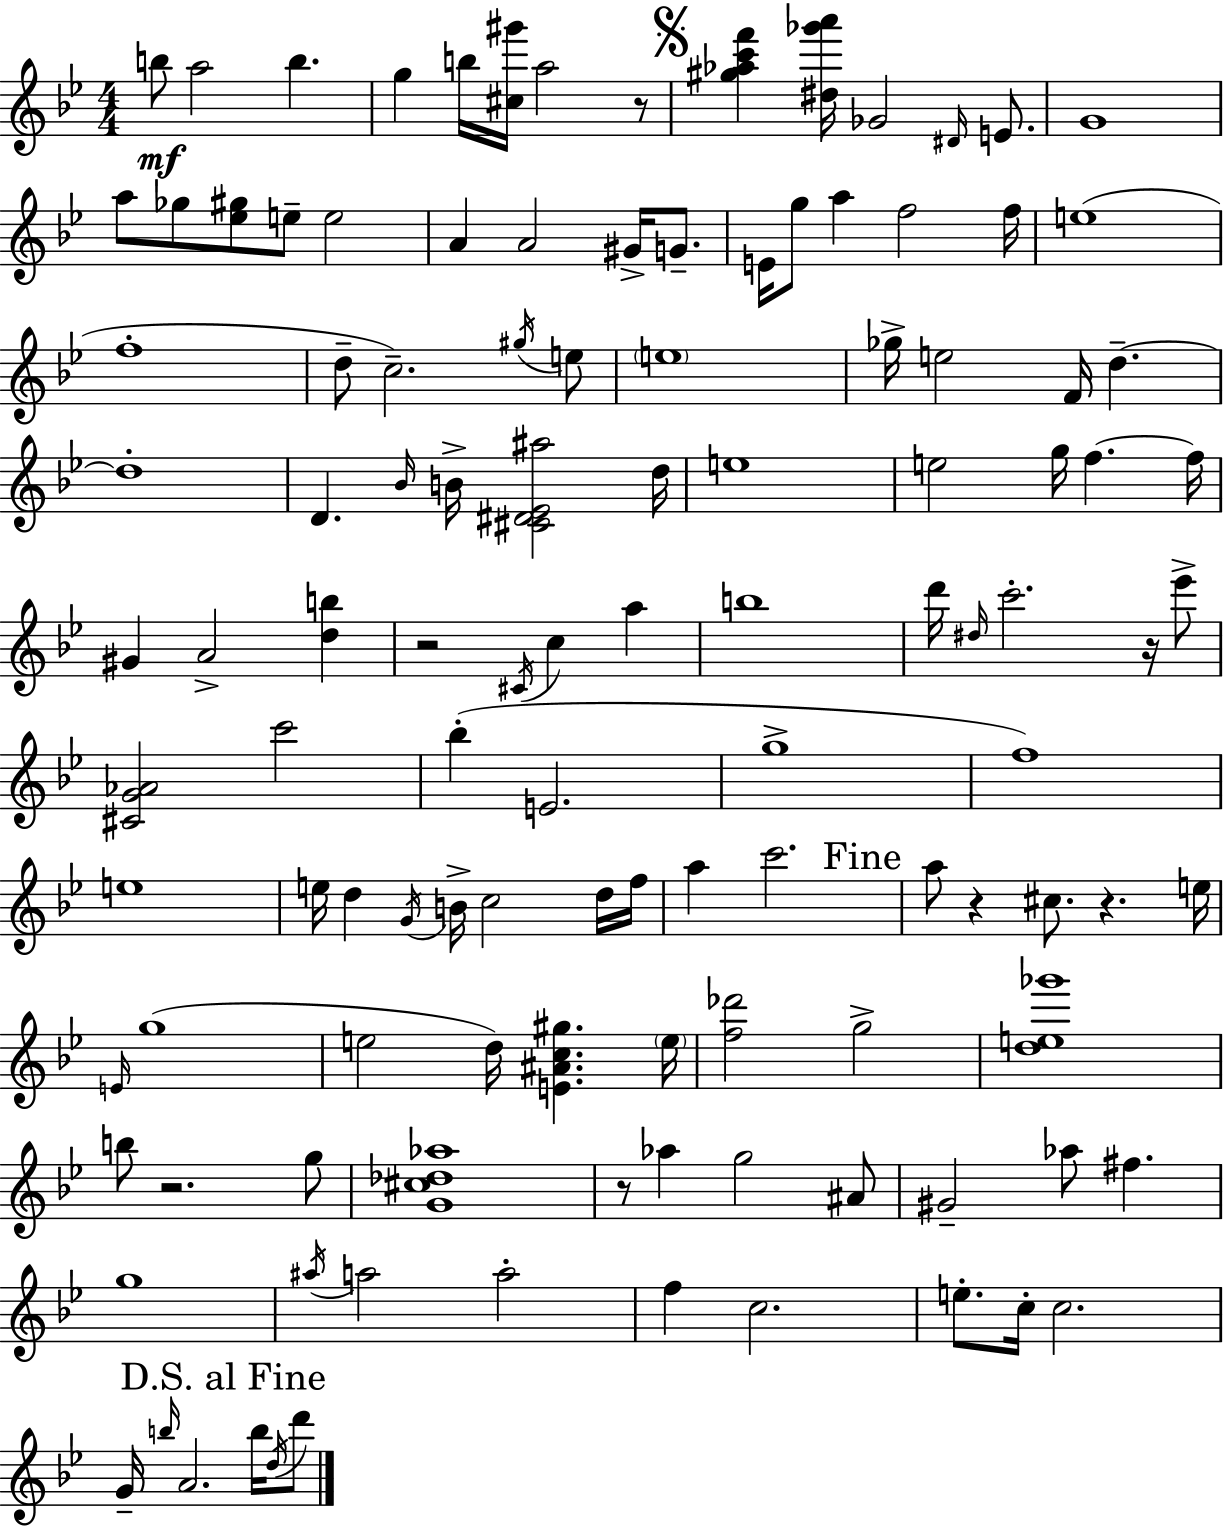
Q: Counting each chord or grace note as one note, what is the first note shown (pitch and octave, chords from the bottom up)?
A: B5